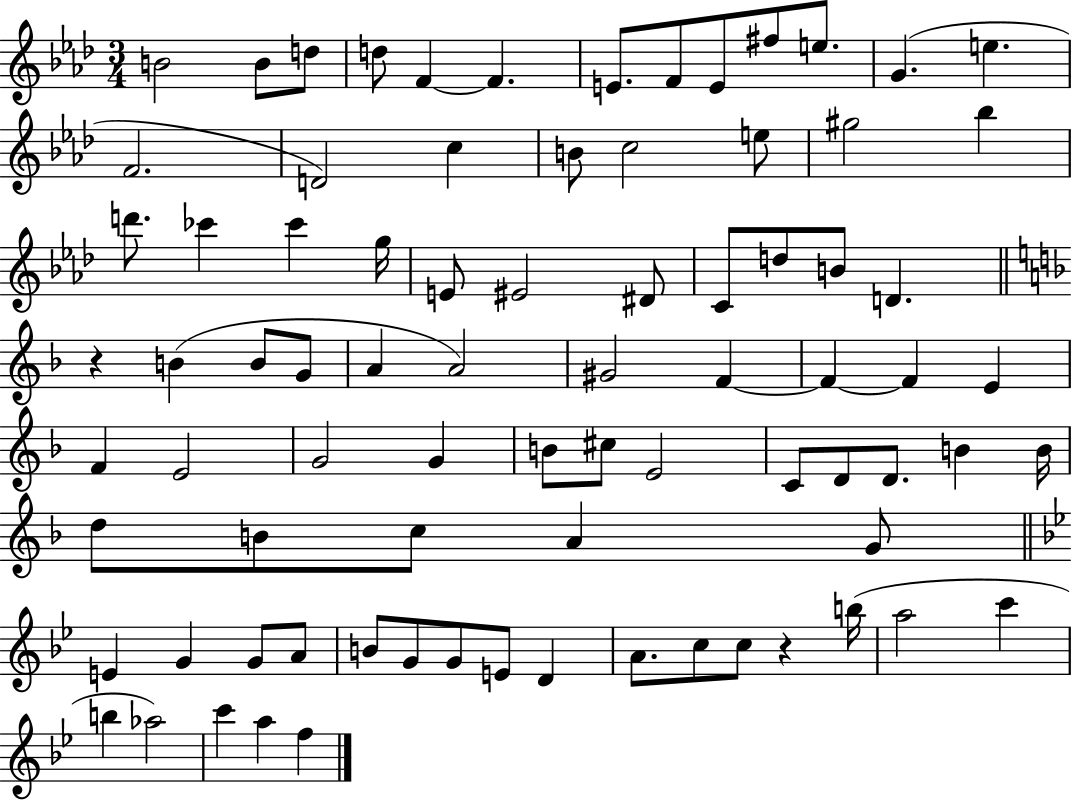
B4/h B4/e D5/e D5/e F4/q F4/q. E4/e. F4/e E4/e F#5/e E5/e. G4/q. E5/q. F4/h. D4/h C5/q B4/e C5/h E5/e G#5/h Bb5/q D6/e. Cb6/q Cb6/q G5/s E4/e E#4/h D#4/e C4/e D5/e B4/e D4/q. R/q B4/q B4/e G4/e A4/q A4/h G#4/h F4/q F4/q F4/q E4/q F4/q E4/h G4/h G4/q B4/e C#5/e E4/h C4/e D4/e D4/e. B4/q B4/s D5/e B4/e C5/e A4/q G4/e E4/q G4/q G4/e A4/e B4/e G4/e G4/e E4/e D4/q A4/e. C5/e C5/e R/q B5/s A5/h C6/q B5/q Ab5/h C6/q A5/q F5/q